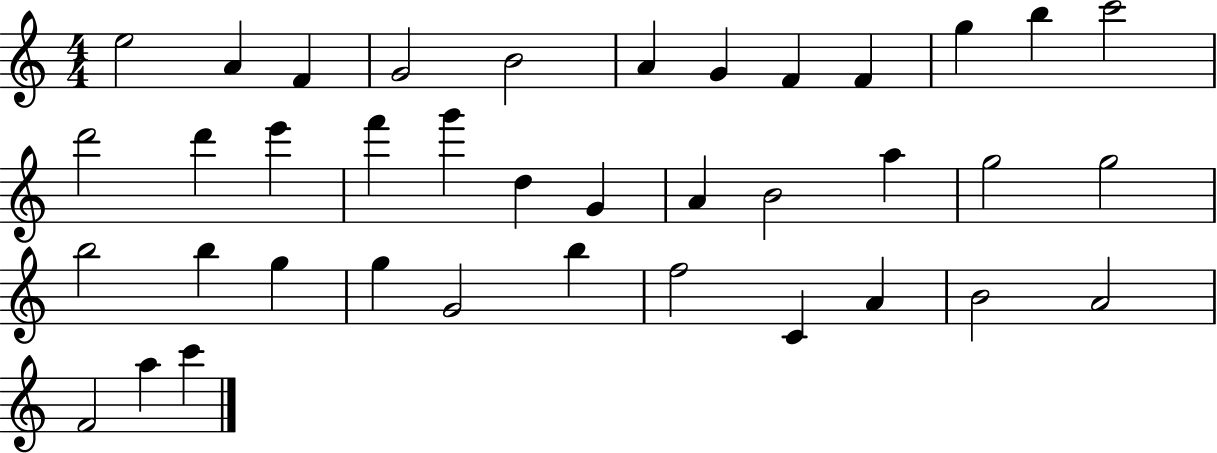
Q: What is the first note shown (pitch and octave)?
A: E5